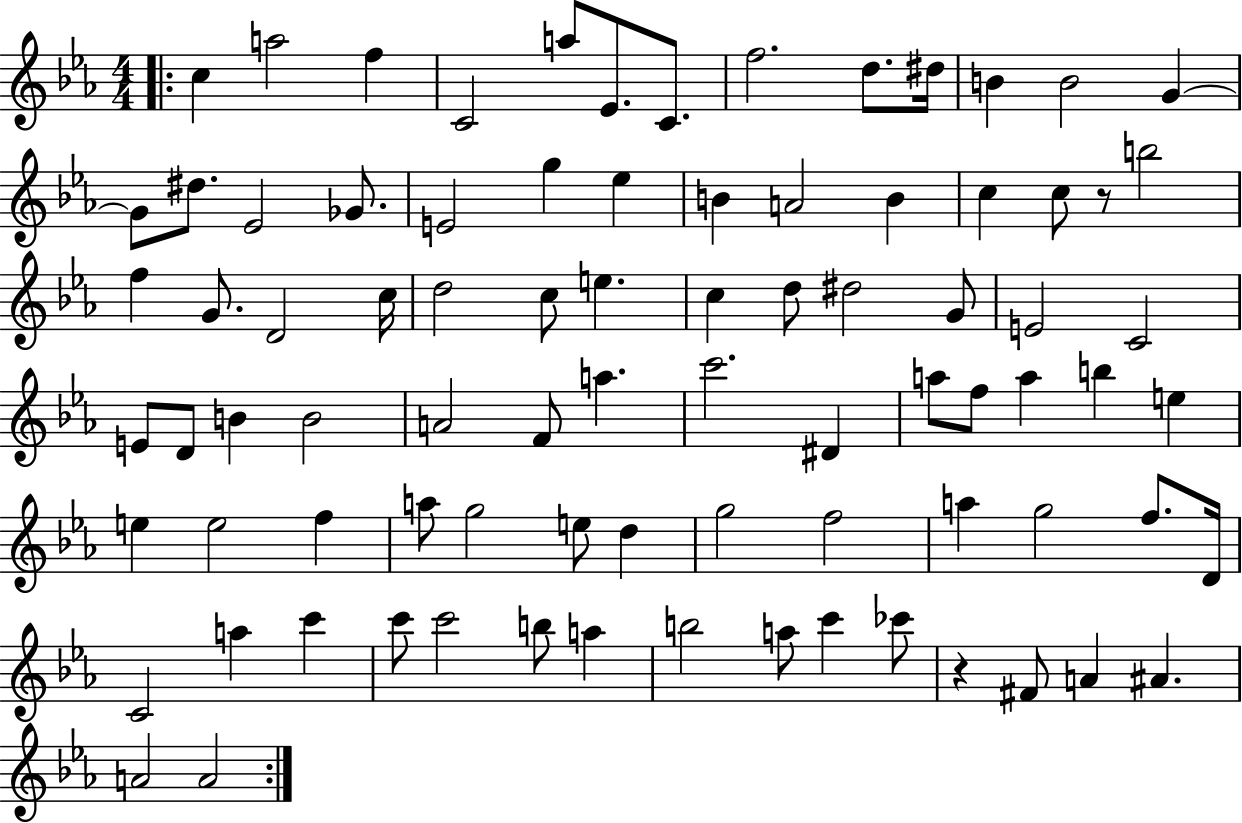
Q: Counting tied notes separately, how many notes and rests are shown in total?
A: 84